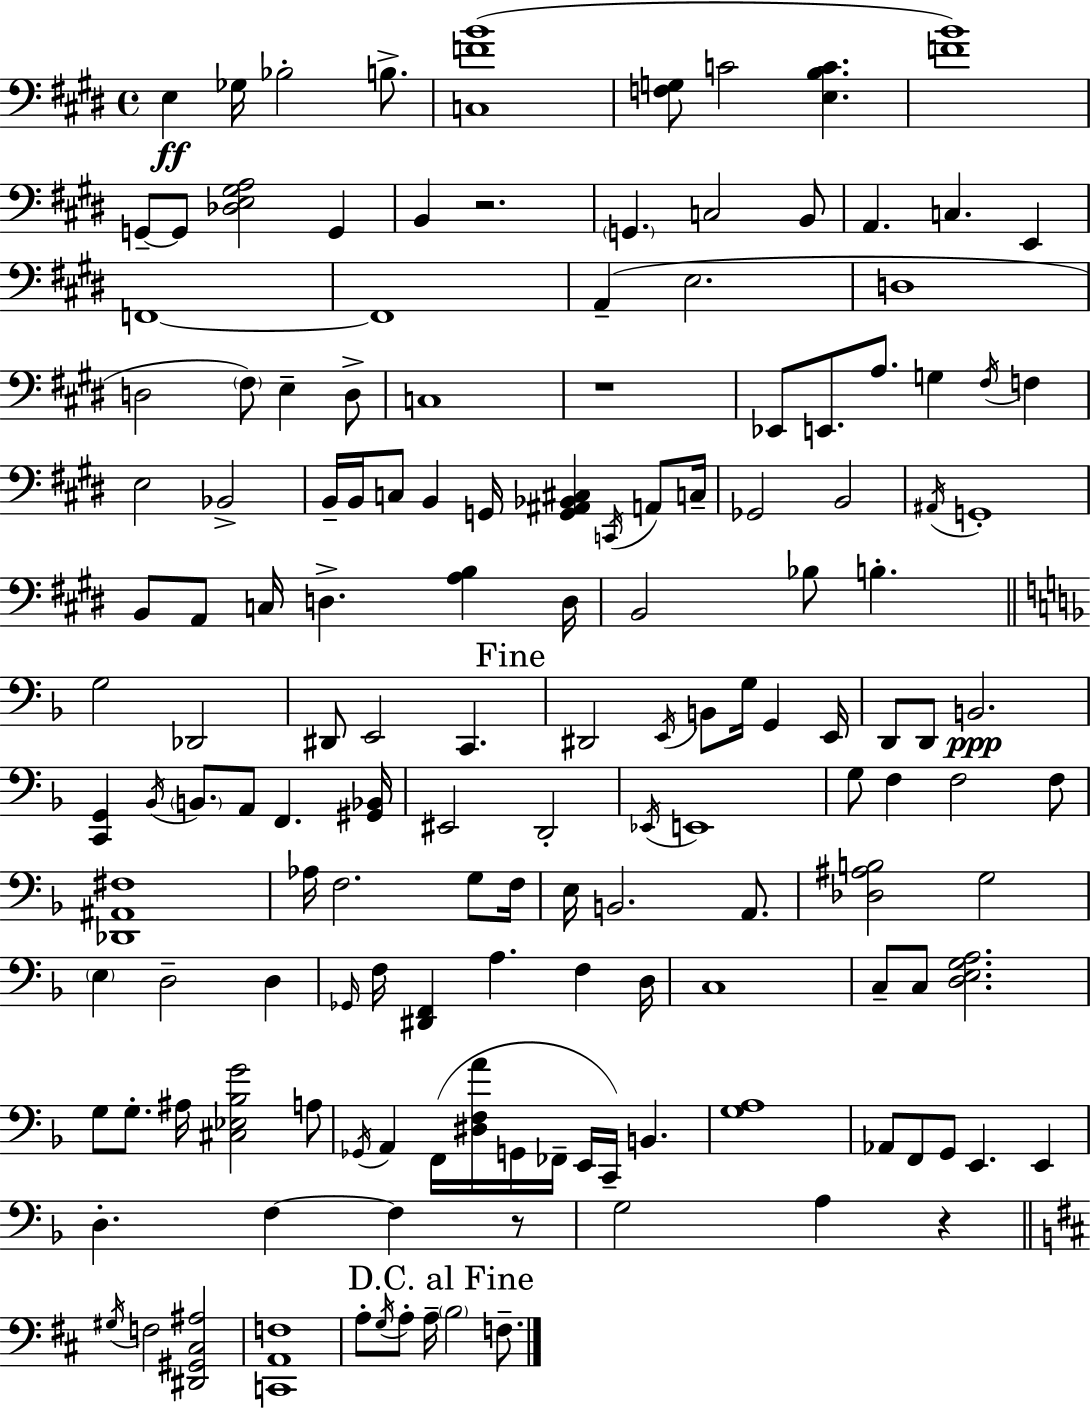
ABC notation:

X:1
T:
M:C
L:1/8
K:E clef=bass
!ff!E,2 _G,/2 ._B,4 !accent!=B,3/2 | ([=C,=FB]8 | [=F,=G,] =C4 [E,B,=C]3 | [=FB]8) |
!tenuto!=G,,- =G,, [_D,E,^G,A,]4 =G,,2 | B,,2 z6 | =G,,3 =C,4 B,, | A,,3 =C,3 E,,2 |
=F,,8- | =F,,8 | (!tenuto!A,,2 E,6 | =D,8 |
=D,4 F,) !tenuto!E,2 !accent!=D, | =C,8 | z8 | _E,, =E,,3/2 A,3/2 =G,2 {/F,/2} =F,2 |
E,4 !accent!_B,,4 | !tenuto!B,,/2 B,,/2 =C, B,,2 =G,,/2 [=G,,^A,,_B,,^C,]2 {/=C,,/2} =A,, !tenuto!=C,/2 | _G,,4 B,,4 | {/^A,,/2} .=G,,8 |
B,, A,, =C,/2 !accent!=D,3 [A,B,]2 =D,/2 | B,,4 _B, .=B,3 ||
K:Dm clef=bass
G,4 _D,,4 | ^D,, E,,4 C,,3 "^Fine"| ^D,,4 {/E,,/2} =B,, G,/2 G,,2 E,,/2 | D,, D,, !ppp!=B,,6 |
[C,,G,,]2 {/B,,/2} =B,,3/2 A,, F,,3 [^G,,_B,,]/2 | ^E,,4 .D,,4 | {/_E,,/2} =E,,8 | G, F,2 F,4 F, |
[_D,,^A,,^F,]8 | _A,/2 F,6 G, F,/2 | E,/2 =B,,6 A,,3/2 | [_D,^A,=B,]4 G,4 |
E,2 !tenuto!D,4 D,2 | {_G,,/2} F,/2 [^D,,F,,]2 A,3 F,2 =D,/2 | C,8 | !tenuto!C, C, [D,E,G,A,]6 |
G, .G,3/2 ^A,/2 [^C,_E,B,G]4 =A, | {/_G,,/2} A,,2 (F,,/2 [^D,F,A]/2 =G,,/2 !tenuto!_F,,/2 E,,/2 !tenuto!C,,/2) =B,,3 | [G,A,]8 | _A,, F,, G,, E,,3 E,,2 |
.D,3 F,2- F,2 z | G,4 A,2 z2 ||
K:D clef=bass
{/^G,/2} =F,4 [^D,,^G,,C,^A,]4 | [=C,,A,,=F,]8 | .A, {/G,/2} .A, !tenuto!A,/2 B,4 !tenuto!=F,3/2 "^D.C. al Fine"|]